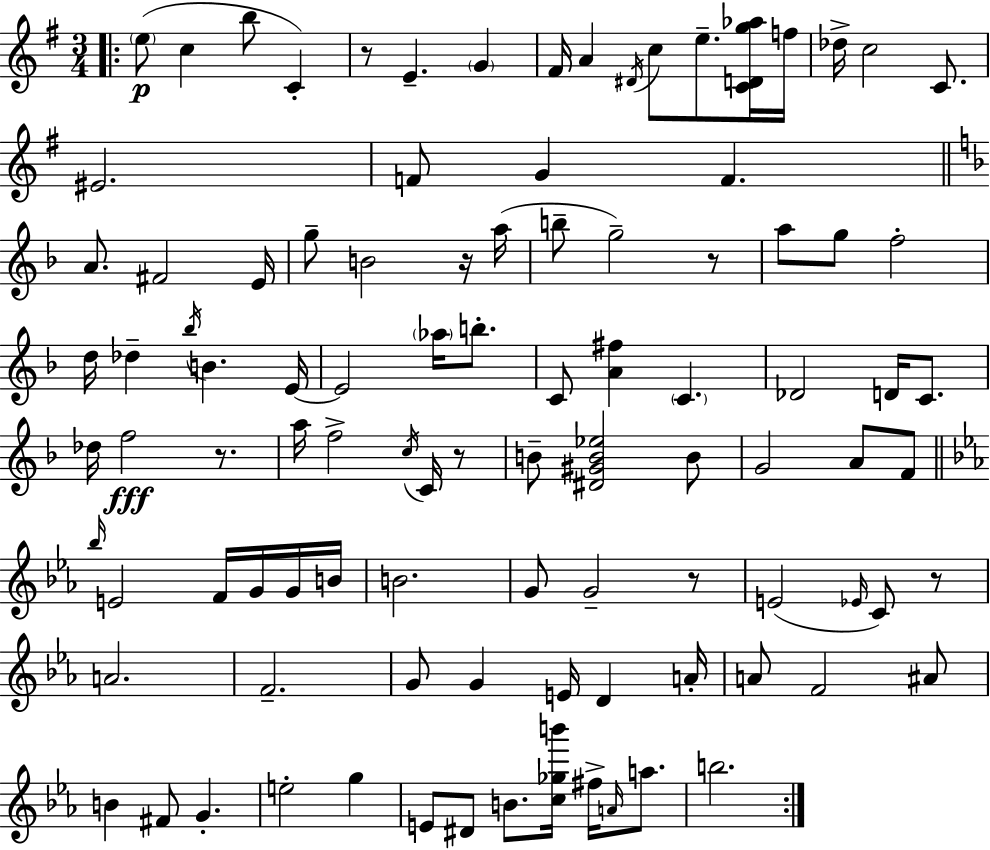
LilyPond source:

{
  \clef treble
  \numericTimeSignature
  \time 3/4
  \key g \major
  \repeat volta 2 { \bar ".|:" \parenthesize e''8(\p c''4 b''8 c'4-.) | r8 e'4.-- \parenthesize g'4 | fis'16 a'4 \acciaccatura { dis'16 } c''8 e''8.-- <c' d' g'' aes''>16 f''16 | des''16-> c''2 c'8. | \break eis'2. | f'8 g'4 f'4. | \bar "||" \break \key d \minor a'8. fis'2 e'16 | g''8-- b'2 r16 a''16( | b''8-- g''2--) r8 | a''8 g''8 f''2-. | \break d''16 des''4-- \acciaccatura { bes''16 } b'4. e'16~ | e'2 \parenthesize aes''16 b''8.-. | c'8 <a' fis''>4 \parenthesize c'4. | des'2 d'16 c'8. | \break des''16 f''2\fff r8. | a''16 f''2-> \acciaccatura { c''16 } c'16 r8 | b'8-- <dis' gis' b' ees''>2 b'8 | g'2 a'8 f'8 | \break \bar "||" \break \key c \minor \grace { bes''16 } e'2 f'16 g'16 g'16 b'16 | b'2. | g'8 g'2-- r8 | e'2( \grace { ees'16 } c'8) r8 | \break a'2. | f'2.-- | g'8 g'4 e'16 d'4 a'16-. | a'8 f'2 ais'8 | \break b'4 fis'8 g'4.-. | e''2-. g''4 | e'8 dis'8 b'8. <c'' ges'' b'''>16 fis''16-> \grace { a'16 } a''8. | b''2. | \break }
}